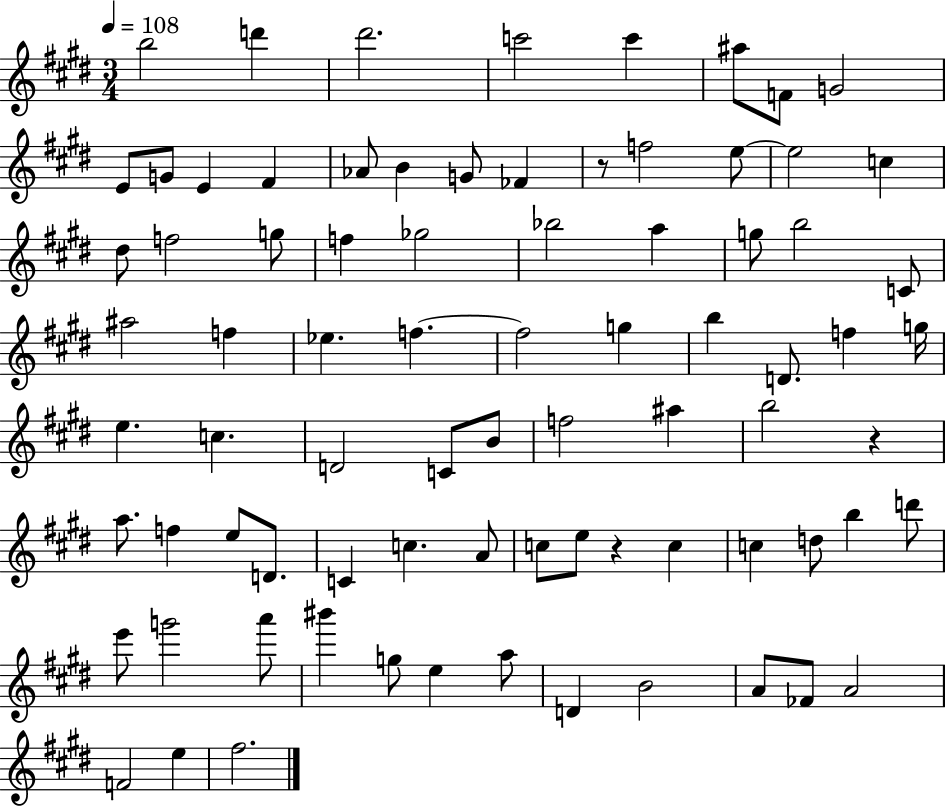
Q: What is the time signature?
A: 3/4